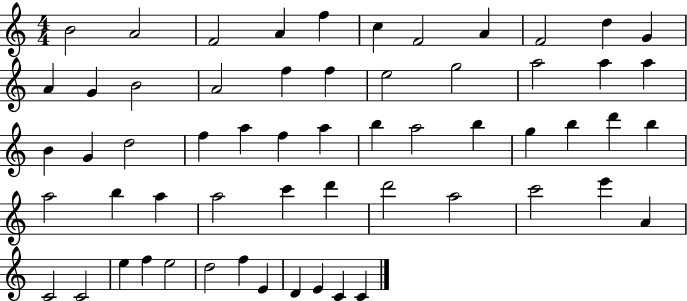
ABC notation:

X:1
T:
M:4/4
L:1/8
K:C
B4 A4 | F4 A2 f2 | c2 F4 A2 | F4 d2 G2 |
A2 G2 B4 | A4 f2 f2 | e4 g4 | a4 a2 a2 |
B2 G2 d4 | f2 a2 f2 a2 | b2 a4 b2 | g2 b2 d'2 b2 |
a4 b2 a2 | a4 c'2 d'2 | d'4 a4 | c'4 e'2 A2 |
C4 C4 | e2 f2 e4 | d4 f2 E2 | D2 E2 C2 C2 |]